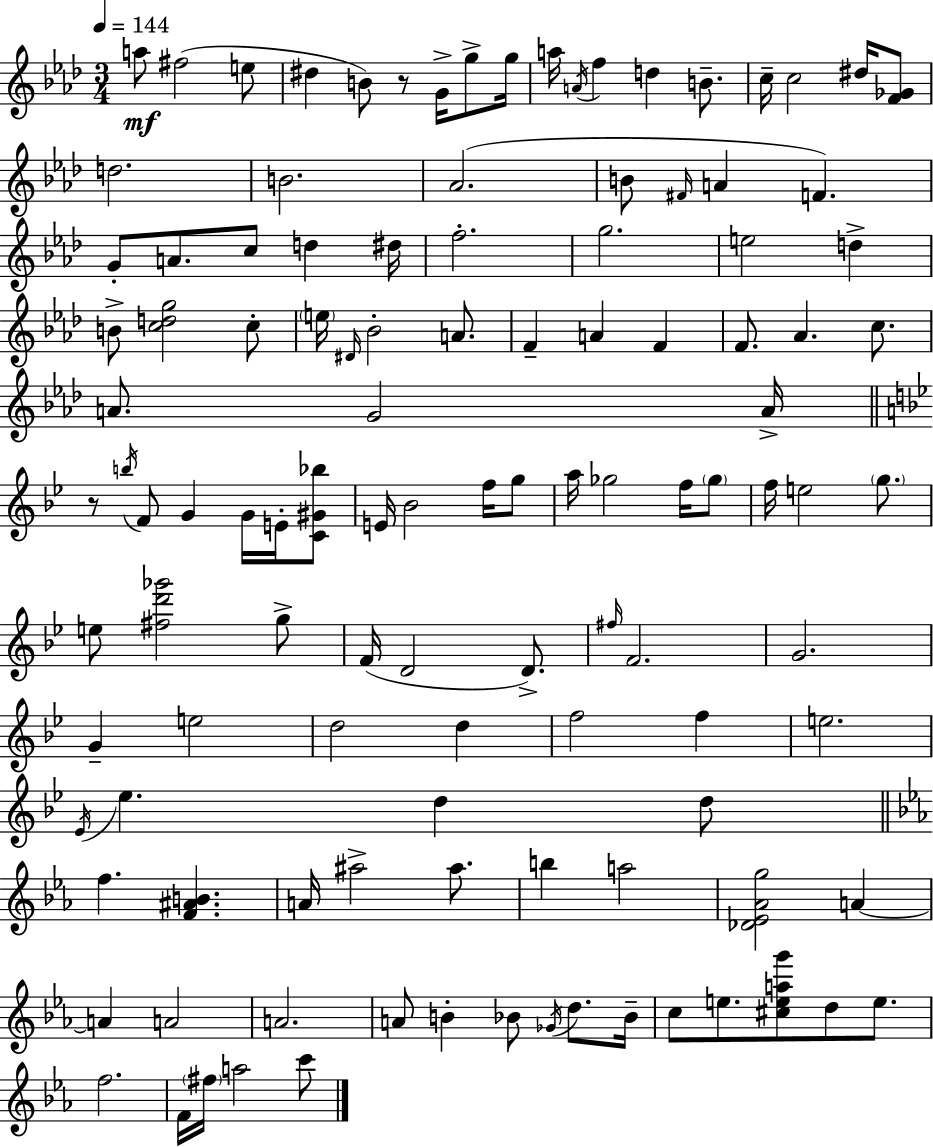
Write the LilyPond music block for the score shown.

{
  \clef treble
  \numericTimeSignature
  \time 3/4
  \key f \minor
  \tempo 4 = 144
  a''8\mf fis''2( e''8 | dis''4 b'8) r8 g'16-> g''8-> g''16 | a''16 \acciaccatura { a'16 } f''4 d''4 b'8.-- | c''16-- c''2 dis''16 <f' ges'>8 | \break d''2. | b'2. | aes'2.( | b'8 \grace { fis'16 } a'4 f'4.) | \break g'8-. a'8. c''8 d''4 dis''16 | f''2.-. | g''2. | e''2 d''4-> | \break b'8-> <c'' d'' g''>2 c''8-. | \parenthesize e''16 \grace { dis'16 } bes'2-. a'8. | f'4-- a'4 f'4 | f'8. aes'4. c''8. | \break a'8. g'2 a'16-> | \bar "||" \break \key bes \major r8 \acciaccatura { b''16 } f'8 g'4 g'16 e'16-. <c' gis' bes''>8 | e'16 bes'2 f''16 g''8 | a''16 ges''2 f''16 \parenthesize ges''8 | f''16 e''2 \parenthesize g''8. | \break e''8 <fis'' d''' ges'''>2 g''8-> | f'16( d'2 d'8.->) | \grace { fis''16 } f'2. | g'2. | \break g'4-- e''2 | d''2 d''4 | f''2 f''4 | e''2. | \break \acciaccatura { ees'16 } ees''4. d''4 d''8 | \bar "||" \break \key ees \major f''4. <f' ais' b'>4. | a'16 ais''2-> ais''8. | b''4 a''2 | <des' ees' aes' g''>2 a'4~ | \break a'4 a'2 | a'2. | a'8 b'4-. bes'8 \acciaccatura { ges'16 } d''8. bes'16-- | c''8 e''8. <cis'' e'' a'' g'''>8 d''8 e''8. | \break f''2. | f'16 \parenthesize fis''16 a''2 c'''8 | \bar "|."
}